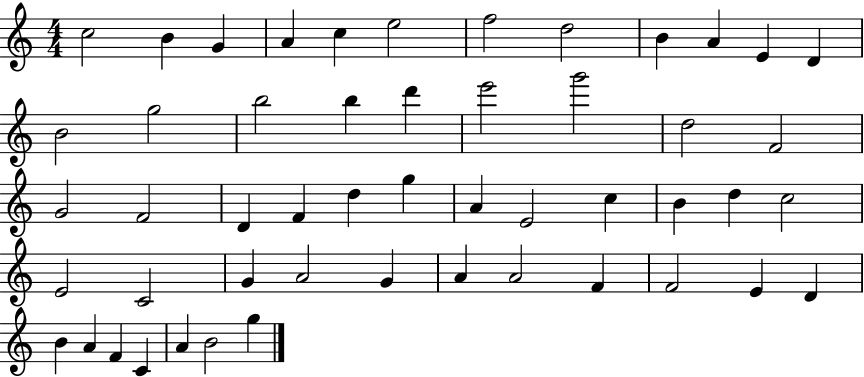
X:1
T:
M:4/4
L:1/8
K:C
c4 B2 G2 | A2 c2 e4 | f4 d4 | B2 A2 E2 D2 |
B4 g4 | b4 b2 d'2 | e'4 g'4 | d4 F4 |
G4 F4 | D2 F2 d2 g2 | A2 E4 c2 | B2 d2 c4 |
E4 C4 | G2 A4 G2 | A2 A4 F2 | F4 E2 D2 |
B2 A2 F2 C2 | A2 B4 g2 |]